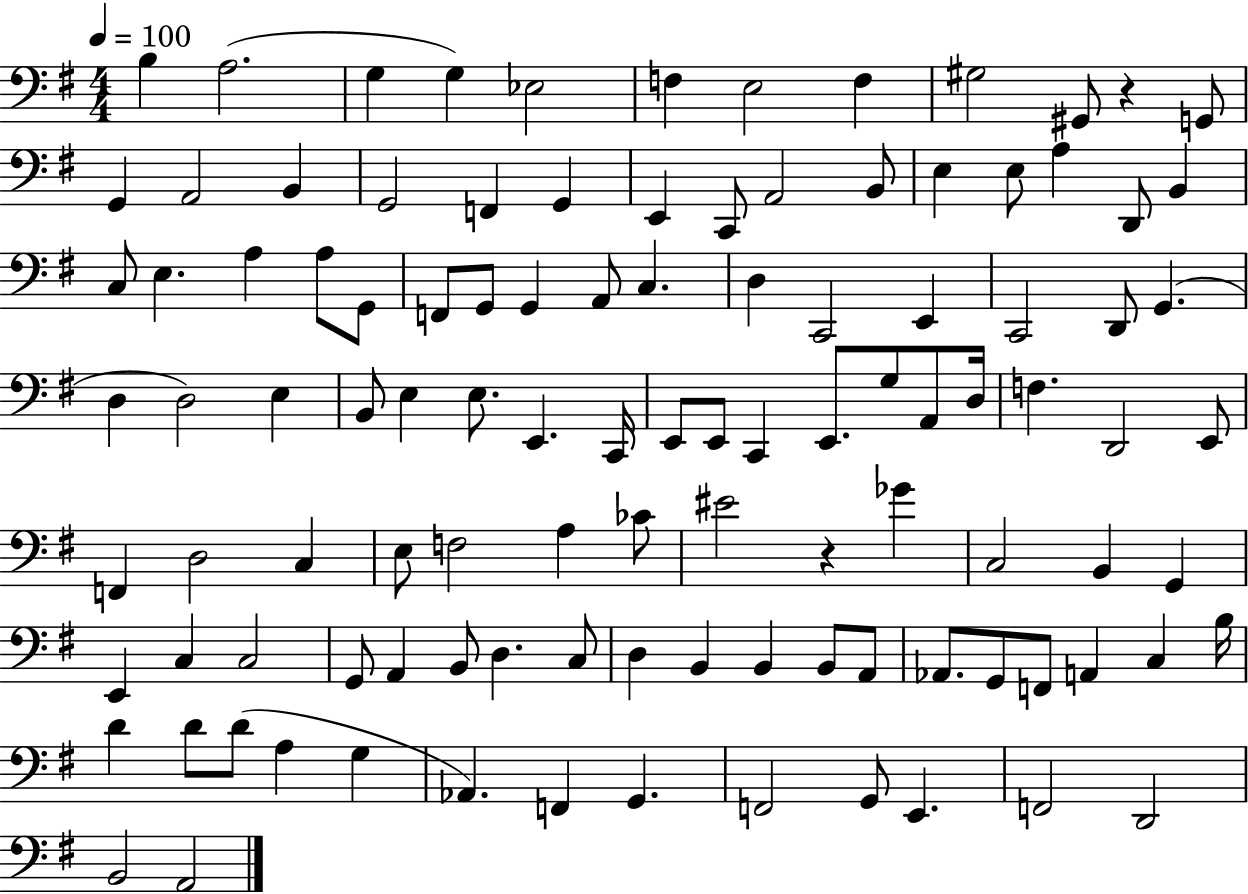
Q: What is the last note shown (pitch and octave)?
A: A2